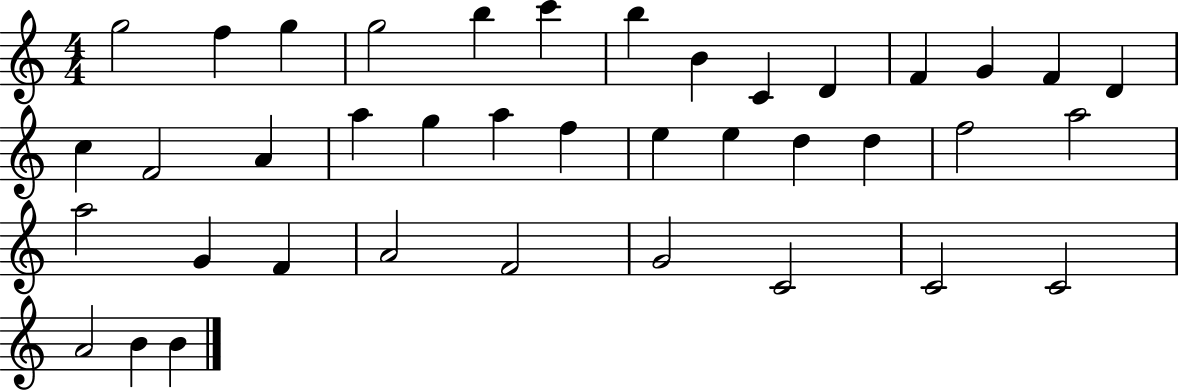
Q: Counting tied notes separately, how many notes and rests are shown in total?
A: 39